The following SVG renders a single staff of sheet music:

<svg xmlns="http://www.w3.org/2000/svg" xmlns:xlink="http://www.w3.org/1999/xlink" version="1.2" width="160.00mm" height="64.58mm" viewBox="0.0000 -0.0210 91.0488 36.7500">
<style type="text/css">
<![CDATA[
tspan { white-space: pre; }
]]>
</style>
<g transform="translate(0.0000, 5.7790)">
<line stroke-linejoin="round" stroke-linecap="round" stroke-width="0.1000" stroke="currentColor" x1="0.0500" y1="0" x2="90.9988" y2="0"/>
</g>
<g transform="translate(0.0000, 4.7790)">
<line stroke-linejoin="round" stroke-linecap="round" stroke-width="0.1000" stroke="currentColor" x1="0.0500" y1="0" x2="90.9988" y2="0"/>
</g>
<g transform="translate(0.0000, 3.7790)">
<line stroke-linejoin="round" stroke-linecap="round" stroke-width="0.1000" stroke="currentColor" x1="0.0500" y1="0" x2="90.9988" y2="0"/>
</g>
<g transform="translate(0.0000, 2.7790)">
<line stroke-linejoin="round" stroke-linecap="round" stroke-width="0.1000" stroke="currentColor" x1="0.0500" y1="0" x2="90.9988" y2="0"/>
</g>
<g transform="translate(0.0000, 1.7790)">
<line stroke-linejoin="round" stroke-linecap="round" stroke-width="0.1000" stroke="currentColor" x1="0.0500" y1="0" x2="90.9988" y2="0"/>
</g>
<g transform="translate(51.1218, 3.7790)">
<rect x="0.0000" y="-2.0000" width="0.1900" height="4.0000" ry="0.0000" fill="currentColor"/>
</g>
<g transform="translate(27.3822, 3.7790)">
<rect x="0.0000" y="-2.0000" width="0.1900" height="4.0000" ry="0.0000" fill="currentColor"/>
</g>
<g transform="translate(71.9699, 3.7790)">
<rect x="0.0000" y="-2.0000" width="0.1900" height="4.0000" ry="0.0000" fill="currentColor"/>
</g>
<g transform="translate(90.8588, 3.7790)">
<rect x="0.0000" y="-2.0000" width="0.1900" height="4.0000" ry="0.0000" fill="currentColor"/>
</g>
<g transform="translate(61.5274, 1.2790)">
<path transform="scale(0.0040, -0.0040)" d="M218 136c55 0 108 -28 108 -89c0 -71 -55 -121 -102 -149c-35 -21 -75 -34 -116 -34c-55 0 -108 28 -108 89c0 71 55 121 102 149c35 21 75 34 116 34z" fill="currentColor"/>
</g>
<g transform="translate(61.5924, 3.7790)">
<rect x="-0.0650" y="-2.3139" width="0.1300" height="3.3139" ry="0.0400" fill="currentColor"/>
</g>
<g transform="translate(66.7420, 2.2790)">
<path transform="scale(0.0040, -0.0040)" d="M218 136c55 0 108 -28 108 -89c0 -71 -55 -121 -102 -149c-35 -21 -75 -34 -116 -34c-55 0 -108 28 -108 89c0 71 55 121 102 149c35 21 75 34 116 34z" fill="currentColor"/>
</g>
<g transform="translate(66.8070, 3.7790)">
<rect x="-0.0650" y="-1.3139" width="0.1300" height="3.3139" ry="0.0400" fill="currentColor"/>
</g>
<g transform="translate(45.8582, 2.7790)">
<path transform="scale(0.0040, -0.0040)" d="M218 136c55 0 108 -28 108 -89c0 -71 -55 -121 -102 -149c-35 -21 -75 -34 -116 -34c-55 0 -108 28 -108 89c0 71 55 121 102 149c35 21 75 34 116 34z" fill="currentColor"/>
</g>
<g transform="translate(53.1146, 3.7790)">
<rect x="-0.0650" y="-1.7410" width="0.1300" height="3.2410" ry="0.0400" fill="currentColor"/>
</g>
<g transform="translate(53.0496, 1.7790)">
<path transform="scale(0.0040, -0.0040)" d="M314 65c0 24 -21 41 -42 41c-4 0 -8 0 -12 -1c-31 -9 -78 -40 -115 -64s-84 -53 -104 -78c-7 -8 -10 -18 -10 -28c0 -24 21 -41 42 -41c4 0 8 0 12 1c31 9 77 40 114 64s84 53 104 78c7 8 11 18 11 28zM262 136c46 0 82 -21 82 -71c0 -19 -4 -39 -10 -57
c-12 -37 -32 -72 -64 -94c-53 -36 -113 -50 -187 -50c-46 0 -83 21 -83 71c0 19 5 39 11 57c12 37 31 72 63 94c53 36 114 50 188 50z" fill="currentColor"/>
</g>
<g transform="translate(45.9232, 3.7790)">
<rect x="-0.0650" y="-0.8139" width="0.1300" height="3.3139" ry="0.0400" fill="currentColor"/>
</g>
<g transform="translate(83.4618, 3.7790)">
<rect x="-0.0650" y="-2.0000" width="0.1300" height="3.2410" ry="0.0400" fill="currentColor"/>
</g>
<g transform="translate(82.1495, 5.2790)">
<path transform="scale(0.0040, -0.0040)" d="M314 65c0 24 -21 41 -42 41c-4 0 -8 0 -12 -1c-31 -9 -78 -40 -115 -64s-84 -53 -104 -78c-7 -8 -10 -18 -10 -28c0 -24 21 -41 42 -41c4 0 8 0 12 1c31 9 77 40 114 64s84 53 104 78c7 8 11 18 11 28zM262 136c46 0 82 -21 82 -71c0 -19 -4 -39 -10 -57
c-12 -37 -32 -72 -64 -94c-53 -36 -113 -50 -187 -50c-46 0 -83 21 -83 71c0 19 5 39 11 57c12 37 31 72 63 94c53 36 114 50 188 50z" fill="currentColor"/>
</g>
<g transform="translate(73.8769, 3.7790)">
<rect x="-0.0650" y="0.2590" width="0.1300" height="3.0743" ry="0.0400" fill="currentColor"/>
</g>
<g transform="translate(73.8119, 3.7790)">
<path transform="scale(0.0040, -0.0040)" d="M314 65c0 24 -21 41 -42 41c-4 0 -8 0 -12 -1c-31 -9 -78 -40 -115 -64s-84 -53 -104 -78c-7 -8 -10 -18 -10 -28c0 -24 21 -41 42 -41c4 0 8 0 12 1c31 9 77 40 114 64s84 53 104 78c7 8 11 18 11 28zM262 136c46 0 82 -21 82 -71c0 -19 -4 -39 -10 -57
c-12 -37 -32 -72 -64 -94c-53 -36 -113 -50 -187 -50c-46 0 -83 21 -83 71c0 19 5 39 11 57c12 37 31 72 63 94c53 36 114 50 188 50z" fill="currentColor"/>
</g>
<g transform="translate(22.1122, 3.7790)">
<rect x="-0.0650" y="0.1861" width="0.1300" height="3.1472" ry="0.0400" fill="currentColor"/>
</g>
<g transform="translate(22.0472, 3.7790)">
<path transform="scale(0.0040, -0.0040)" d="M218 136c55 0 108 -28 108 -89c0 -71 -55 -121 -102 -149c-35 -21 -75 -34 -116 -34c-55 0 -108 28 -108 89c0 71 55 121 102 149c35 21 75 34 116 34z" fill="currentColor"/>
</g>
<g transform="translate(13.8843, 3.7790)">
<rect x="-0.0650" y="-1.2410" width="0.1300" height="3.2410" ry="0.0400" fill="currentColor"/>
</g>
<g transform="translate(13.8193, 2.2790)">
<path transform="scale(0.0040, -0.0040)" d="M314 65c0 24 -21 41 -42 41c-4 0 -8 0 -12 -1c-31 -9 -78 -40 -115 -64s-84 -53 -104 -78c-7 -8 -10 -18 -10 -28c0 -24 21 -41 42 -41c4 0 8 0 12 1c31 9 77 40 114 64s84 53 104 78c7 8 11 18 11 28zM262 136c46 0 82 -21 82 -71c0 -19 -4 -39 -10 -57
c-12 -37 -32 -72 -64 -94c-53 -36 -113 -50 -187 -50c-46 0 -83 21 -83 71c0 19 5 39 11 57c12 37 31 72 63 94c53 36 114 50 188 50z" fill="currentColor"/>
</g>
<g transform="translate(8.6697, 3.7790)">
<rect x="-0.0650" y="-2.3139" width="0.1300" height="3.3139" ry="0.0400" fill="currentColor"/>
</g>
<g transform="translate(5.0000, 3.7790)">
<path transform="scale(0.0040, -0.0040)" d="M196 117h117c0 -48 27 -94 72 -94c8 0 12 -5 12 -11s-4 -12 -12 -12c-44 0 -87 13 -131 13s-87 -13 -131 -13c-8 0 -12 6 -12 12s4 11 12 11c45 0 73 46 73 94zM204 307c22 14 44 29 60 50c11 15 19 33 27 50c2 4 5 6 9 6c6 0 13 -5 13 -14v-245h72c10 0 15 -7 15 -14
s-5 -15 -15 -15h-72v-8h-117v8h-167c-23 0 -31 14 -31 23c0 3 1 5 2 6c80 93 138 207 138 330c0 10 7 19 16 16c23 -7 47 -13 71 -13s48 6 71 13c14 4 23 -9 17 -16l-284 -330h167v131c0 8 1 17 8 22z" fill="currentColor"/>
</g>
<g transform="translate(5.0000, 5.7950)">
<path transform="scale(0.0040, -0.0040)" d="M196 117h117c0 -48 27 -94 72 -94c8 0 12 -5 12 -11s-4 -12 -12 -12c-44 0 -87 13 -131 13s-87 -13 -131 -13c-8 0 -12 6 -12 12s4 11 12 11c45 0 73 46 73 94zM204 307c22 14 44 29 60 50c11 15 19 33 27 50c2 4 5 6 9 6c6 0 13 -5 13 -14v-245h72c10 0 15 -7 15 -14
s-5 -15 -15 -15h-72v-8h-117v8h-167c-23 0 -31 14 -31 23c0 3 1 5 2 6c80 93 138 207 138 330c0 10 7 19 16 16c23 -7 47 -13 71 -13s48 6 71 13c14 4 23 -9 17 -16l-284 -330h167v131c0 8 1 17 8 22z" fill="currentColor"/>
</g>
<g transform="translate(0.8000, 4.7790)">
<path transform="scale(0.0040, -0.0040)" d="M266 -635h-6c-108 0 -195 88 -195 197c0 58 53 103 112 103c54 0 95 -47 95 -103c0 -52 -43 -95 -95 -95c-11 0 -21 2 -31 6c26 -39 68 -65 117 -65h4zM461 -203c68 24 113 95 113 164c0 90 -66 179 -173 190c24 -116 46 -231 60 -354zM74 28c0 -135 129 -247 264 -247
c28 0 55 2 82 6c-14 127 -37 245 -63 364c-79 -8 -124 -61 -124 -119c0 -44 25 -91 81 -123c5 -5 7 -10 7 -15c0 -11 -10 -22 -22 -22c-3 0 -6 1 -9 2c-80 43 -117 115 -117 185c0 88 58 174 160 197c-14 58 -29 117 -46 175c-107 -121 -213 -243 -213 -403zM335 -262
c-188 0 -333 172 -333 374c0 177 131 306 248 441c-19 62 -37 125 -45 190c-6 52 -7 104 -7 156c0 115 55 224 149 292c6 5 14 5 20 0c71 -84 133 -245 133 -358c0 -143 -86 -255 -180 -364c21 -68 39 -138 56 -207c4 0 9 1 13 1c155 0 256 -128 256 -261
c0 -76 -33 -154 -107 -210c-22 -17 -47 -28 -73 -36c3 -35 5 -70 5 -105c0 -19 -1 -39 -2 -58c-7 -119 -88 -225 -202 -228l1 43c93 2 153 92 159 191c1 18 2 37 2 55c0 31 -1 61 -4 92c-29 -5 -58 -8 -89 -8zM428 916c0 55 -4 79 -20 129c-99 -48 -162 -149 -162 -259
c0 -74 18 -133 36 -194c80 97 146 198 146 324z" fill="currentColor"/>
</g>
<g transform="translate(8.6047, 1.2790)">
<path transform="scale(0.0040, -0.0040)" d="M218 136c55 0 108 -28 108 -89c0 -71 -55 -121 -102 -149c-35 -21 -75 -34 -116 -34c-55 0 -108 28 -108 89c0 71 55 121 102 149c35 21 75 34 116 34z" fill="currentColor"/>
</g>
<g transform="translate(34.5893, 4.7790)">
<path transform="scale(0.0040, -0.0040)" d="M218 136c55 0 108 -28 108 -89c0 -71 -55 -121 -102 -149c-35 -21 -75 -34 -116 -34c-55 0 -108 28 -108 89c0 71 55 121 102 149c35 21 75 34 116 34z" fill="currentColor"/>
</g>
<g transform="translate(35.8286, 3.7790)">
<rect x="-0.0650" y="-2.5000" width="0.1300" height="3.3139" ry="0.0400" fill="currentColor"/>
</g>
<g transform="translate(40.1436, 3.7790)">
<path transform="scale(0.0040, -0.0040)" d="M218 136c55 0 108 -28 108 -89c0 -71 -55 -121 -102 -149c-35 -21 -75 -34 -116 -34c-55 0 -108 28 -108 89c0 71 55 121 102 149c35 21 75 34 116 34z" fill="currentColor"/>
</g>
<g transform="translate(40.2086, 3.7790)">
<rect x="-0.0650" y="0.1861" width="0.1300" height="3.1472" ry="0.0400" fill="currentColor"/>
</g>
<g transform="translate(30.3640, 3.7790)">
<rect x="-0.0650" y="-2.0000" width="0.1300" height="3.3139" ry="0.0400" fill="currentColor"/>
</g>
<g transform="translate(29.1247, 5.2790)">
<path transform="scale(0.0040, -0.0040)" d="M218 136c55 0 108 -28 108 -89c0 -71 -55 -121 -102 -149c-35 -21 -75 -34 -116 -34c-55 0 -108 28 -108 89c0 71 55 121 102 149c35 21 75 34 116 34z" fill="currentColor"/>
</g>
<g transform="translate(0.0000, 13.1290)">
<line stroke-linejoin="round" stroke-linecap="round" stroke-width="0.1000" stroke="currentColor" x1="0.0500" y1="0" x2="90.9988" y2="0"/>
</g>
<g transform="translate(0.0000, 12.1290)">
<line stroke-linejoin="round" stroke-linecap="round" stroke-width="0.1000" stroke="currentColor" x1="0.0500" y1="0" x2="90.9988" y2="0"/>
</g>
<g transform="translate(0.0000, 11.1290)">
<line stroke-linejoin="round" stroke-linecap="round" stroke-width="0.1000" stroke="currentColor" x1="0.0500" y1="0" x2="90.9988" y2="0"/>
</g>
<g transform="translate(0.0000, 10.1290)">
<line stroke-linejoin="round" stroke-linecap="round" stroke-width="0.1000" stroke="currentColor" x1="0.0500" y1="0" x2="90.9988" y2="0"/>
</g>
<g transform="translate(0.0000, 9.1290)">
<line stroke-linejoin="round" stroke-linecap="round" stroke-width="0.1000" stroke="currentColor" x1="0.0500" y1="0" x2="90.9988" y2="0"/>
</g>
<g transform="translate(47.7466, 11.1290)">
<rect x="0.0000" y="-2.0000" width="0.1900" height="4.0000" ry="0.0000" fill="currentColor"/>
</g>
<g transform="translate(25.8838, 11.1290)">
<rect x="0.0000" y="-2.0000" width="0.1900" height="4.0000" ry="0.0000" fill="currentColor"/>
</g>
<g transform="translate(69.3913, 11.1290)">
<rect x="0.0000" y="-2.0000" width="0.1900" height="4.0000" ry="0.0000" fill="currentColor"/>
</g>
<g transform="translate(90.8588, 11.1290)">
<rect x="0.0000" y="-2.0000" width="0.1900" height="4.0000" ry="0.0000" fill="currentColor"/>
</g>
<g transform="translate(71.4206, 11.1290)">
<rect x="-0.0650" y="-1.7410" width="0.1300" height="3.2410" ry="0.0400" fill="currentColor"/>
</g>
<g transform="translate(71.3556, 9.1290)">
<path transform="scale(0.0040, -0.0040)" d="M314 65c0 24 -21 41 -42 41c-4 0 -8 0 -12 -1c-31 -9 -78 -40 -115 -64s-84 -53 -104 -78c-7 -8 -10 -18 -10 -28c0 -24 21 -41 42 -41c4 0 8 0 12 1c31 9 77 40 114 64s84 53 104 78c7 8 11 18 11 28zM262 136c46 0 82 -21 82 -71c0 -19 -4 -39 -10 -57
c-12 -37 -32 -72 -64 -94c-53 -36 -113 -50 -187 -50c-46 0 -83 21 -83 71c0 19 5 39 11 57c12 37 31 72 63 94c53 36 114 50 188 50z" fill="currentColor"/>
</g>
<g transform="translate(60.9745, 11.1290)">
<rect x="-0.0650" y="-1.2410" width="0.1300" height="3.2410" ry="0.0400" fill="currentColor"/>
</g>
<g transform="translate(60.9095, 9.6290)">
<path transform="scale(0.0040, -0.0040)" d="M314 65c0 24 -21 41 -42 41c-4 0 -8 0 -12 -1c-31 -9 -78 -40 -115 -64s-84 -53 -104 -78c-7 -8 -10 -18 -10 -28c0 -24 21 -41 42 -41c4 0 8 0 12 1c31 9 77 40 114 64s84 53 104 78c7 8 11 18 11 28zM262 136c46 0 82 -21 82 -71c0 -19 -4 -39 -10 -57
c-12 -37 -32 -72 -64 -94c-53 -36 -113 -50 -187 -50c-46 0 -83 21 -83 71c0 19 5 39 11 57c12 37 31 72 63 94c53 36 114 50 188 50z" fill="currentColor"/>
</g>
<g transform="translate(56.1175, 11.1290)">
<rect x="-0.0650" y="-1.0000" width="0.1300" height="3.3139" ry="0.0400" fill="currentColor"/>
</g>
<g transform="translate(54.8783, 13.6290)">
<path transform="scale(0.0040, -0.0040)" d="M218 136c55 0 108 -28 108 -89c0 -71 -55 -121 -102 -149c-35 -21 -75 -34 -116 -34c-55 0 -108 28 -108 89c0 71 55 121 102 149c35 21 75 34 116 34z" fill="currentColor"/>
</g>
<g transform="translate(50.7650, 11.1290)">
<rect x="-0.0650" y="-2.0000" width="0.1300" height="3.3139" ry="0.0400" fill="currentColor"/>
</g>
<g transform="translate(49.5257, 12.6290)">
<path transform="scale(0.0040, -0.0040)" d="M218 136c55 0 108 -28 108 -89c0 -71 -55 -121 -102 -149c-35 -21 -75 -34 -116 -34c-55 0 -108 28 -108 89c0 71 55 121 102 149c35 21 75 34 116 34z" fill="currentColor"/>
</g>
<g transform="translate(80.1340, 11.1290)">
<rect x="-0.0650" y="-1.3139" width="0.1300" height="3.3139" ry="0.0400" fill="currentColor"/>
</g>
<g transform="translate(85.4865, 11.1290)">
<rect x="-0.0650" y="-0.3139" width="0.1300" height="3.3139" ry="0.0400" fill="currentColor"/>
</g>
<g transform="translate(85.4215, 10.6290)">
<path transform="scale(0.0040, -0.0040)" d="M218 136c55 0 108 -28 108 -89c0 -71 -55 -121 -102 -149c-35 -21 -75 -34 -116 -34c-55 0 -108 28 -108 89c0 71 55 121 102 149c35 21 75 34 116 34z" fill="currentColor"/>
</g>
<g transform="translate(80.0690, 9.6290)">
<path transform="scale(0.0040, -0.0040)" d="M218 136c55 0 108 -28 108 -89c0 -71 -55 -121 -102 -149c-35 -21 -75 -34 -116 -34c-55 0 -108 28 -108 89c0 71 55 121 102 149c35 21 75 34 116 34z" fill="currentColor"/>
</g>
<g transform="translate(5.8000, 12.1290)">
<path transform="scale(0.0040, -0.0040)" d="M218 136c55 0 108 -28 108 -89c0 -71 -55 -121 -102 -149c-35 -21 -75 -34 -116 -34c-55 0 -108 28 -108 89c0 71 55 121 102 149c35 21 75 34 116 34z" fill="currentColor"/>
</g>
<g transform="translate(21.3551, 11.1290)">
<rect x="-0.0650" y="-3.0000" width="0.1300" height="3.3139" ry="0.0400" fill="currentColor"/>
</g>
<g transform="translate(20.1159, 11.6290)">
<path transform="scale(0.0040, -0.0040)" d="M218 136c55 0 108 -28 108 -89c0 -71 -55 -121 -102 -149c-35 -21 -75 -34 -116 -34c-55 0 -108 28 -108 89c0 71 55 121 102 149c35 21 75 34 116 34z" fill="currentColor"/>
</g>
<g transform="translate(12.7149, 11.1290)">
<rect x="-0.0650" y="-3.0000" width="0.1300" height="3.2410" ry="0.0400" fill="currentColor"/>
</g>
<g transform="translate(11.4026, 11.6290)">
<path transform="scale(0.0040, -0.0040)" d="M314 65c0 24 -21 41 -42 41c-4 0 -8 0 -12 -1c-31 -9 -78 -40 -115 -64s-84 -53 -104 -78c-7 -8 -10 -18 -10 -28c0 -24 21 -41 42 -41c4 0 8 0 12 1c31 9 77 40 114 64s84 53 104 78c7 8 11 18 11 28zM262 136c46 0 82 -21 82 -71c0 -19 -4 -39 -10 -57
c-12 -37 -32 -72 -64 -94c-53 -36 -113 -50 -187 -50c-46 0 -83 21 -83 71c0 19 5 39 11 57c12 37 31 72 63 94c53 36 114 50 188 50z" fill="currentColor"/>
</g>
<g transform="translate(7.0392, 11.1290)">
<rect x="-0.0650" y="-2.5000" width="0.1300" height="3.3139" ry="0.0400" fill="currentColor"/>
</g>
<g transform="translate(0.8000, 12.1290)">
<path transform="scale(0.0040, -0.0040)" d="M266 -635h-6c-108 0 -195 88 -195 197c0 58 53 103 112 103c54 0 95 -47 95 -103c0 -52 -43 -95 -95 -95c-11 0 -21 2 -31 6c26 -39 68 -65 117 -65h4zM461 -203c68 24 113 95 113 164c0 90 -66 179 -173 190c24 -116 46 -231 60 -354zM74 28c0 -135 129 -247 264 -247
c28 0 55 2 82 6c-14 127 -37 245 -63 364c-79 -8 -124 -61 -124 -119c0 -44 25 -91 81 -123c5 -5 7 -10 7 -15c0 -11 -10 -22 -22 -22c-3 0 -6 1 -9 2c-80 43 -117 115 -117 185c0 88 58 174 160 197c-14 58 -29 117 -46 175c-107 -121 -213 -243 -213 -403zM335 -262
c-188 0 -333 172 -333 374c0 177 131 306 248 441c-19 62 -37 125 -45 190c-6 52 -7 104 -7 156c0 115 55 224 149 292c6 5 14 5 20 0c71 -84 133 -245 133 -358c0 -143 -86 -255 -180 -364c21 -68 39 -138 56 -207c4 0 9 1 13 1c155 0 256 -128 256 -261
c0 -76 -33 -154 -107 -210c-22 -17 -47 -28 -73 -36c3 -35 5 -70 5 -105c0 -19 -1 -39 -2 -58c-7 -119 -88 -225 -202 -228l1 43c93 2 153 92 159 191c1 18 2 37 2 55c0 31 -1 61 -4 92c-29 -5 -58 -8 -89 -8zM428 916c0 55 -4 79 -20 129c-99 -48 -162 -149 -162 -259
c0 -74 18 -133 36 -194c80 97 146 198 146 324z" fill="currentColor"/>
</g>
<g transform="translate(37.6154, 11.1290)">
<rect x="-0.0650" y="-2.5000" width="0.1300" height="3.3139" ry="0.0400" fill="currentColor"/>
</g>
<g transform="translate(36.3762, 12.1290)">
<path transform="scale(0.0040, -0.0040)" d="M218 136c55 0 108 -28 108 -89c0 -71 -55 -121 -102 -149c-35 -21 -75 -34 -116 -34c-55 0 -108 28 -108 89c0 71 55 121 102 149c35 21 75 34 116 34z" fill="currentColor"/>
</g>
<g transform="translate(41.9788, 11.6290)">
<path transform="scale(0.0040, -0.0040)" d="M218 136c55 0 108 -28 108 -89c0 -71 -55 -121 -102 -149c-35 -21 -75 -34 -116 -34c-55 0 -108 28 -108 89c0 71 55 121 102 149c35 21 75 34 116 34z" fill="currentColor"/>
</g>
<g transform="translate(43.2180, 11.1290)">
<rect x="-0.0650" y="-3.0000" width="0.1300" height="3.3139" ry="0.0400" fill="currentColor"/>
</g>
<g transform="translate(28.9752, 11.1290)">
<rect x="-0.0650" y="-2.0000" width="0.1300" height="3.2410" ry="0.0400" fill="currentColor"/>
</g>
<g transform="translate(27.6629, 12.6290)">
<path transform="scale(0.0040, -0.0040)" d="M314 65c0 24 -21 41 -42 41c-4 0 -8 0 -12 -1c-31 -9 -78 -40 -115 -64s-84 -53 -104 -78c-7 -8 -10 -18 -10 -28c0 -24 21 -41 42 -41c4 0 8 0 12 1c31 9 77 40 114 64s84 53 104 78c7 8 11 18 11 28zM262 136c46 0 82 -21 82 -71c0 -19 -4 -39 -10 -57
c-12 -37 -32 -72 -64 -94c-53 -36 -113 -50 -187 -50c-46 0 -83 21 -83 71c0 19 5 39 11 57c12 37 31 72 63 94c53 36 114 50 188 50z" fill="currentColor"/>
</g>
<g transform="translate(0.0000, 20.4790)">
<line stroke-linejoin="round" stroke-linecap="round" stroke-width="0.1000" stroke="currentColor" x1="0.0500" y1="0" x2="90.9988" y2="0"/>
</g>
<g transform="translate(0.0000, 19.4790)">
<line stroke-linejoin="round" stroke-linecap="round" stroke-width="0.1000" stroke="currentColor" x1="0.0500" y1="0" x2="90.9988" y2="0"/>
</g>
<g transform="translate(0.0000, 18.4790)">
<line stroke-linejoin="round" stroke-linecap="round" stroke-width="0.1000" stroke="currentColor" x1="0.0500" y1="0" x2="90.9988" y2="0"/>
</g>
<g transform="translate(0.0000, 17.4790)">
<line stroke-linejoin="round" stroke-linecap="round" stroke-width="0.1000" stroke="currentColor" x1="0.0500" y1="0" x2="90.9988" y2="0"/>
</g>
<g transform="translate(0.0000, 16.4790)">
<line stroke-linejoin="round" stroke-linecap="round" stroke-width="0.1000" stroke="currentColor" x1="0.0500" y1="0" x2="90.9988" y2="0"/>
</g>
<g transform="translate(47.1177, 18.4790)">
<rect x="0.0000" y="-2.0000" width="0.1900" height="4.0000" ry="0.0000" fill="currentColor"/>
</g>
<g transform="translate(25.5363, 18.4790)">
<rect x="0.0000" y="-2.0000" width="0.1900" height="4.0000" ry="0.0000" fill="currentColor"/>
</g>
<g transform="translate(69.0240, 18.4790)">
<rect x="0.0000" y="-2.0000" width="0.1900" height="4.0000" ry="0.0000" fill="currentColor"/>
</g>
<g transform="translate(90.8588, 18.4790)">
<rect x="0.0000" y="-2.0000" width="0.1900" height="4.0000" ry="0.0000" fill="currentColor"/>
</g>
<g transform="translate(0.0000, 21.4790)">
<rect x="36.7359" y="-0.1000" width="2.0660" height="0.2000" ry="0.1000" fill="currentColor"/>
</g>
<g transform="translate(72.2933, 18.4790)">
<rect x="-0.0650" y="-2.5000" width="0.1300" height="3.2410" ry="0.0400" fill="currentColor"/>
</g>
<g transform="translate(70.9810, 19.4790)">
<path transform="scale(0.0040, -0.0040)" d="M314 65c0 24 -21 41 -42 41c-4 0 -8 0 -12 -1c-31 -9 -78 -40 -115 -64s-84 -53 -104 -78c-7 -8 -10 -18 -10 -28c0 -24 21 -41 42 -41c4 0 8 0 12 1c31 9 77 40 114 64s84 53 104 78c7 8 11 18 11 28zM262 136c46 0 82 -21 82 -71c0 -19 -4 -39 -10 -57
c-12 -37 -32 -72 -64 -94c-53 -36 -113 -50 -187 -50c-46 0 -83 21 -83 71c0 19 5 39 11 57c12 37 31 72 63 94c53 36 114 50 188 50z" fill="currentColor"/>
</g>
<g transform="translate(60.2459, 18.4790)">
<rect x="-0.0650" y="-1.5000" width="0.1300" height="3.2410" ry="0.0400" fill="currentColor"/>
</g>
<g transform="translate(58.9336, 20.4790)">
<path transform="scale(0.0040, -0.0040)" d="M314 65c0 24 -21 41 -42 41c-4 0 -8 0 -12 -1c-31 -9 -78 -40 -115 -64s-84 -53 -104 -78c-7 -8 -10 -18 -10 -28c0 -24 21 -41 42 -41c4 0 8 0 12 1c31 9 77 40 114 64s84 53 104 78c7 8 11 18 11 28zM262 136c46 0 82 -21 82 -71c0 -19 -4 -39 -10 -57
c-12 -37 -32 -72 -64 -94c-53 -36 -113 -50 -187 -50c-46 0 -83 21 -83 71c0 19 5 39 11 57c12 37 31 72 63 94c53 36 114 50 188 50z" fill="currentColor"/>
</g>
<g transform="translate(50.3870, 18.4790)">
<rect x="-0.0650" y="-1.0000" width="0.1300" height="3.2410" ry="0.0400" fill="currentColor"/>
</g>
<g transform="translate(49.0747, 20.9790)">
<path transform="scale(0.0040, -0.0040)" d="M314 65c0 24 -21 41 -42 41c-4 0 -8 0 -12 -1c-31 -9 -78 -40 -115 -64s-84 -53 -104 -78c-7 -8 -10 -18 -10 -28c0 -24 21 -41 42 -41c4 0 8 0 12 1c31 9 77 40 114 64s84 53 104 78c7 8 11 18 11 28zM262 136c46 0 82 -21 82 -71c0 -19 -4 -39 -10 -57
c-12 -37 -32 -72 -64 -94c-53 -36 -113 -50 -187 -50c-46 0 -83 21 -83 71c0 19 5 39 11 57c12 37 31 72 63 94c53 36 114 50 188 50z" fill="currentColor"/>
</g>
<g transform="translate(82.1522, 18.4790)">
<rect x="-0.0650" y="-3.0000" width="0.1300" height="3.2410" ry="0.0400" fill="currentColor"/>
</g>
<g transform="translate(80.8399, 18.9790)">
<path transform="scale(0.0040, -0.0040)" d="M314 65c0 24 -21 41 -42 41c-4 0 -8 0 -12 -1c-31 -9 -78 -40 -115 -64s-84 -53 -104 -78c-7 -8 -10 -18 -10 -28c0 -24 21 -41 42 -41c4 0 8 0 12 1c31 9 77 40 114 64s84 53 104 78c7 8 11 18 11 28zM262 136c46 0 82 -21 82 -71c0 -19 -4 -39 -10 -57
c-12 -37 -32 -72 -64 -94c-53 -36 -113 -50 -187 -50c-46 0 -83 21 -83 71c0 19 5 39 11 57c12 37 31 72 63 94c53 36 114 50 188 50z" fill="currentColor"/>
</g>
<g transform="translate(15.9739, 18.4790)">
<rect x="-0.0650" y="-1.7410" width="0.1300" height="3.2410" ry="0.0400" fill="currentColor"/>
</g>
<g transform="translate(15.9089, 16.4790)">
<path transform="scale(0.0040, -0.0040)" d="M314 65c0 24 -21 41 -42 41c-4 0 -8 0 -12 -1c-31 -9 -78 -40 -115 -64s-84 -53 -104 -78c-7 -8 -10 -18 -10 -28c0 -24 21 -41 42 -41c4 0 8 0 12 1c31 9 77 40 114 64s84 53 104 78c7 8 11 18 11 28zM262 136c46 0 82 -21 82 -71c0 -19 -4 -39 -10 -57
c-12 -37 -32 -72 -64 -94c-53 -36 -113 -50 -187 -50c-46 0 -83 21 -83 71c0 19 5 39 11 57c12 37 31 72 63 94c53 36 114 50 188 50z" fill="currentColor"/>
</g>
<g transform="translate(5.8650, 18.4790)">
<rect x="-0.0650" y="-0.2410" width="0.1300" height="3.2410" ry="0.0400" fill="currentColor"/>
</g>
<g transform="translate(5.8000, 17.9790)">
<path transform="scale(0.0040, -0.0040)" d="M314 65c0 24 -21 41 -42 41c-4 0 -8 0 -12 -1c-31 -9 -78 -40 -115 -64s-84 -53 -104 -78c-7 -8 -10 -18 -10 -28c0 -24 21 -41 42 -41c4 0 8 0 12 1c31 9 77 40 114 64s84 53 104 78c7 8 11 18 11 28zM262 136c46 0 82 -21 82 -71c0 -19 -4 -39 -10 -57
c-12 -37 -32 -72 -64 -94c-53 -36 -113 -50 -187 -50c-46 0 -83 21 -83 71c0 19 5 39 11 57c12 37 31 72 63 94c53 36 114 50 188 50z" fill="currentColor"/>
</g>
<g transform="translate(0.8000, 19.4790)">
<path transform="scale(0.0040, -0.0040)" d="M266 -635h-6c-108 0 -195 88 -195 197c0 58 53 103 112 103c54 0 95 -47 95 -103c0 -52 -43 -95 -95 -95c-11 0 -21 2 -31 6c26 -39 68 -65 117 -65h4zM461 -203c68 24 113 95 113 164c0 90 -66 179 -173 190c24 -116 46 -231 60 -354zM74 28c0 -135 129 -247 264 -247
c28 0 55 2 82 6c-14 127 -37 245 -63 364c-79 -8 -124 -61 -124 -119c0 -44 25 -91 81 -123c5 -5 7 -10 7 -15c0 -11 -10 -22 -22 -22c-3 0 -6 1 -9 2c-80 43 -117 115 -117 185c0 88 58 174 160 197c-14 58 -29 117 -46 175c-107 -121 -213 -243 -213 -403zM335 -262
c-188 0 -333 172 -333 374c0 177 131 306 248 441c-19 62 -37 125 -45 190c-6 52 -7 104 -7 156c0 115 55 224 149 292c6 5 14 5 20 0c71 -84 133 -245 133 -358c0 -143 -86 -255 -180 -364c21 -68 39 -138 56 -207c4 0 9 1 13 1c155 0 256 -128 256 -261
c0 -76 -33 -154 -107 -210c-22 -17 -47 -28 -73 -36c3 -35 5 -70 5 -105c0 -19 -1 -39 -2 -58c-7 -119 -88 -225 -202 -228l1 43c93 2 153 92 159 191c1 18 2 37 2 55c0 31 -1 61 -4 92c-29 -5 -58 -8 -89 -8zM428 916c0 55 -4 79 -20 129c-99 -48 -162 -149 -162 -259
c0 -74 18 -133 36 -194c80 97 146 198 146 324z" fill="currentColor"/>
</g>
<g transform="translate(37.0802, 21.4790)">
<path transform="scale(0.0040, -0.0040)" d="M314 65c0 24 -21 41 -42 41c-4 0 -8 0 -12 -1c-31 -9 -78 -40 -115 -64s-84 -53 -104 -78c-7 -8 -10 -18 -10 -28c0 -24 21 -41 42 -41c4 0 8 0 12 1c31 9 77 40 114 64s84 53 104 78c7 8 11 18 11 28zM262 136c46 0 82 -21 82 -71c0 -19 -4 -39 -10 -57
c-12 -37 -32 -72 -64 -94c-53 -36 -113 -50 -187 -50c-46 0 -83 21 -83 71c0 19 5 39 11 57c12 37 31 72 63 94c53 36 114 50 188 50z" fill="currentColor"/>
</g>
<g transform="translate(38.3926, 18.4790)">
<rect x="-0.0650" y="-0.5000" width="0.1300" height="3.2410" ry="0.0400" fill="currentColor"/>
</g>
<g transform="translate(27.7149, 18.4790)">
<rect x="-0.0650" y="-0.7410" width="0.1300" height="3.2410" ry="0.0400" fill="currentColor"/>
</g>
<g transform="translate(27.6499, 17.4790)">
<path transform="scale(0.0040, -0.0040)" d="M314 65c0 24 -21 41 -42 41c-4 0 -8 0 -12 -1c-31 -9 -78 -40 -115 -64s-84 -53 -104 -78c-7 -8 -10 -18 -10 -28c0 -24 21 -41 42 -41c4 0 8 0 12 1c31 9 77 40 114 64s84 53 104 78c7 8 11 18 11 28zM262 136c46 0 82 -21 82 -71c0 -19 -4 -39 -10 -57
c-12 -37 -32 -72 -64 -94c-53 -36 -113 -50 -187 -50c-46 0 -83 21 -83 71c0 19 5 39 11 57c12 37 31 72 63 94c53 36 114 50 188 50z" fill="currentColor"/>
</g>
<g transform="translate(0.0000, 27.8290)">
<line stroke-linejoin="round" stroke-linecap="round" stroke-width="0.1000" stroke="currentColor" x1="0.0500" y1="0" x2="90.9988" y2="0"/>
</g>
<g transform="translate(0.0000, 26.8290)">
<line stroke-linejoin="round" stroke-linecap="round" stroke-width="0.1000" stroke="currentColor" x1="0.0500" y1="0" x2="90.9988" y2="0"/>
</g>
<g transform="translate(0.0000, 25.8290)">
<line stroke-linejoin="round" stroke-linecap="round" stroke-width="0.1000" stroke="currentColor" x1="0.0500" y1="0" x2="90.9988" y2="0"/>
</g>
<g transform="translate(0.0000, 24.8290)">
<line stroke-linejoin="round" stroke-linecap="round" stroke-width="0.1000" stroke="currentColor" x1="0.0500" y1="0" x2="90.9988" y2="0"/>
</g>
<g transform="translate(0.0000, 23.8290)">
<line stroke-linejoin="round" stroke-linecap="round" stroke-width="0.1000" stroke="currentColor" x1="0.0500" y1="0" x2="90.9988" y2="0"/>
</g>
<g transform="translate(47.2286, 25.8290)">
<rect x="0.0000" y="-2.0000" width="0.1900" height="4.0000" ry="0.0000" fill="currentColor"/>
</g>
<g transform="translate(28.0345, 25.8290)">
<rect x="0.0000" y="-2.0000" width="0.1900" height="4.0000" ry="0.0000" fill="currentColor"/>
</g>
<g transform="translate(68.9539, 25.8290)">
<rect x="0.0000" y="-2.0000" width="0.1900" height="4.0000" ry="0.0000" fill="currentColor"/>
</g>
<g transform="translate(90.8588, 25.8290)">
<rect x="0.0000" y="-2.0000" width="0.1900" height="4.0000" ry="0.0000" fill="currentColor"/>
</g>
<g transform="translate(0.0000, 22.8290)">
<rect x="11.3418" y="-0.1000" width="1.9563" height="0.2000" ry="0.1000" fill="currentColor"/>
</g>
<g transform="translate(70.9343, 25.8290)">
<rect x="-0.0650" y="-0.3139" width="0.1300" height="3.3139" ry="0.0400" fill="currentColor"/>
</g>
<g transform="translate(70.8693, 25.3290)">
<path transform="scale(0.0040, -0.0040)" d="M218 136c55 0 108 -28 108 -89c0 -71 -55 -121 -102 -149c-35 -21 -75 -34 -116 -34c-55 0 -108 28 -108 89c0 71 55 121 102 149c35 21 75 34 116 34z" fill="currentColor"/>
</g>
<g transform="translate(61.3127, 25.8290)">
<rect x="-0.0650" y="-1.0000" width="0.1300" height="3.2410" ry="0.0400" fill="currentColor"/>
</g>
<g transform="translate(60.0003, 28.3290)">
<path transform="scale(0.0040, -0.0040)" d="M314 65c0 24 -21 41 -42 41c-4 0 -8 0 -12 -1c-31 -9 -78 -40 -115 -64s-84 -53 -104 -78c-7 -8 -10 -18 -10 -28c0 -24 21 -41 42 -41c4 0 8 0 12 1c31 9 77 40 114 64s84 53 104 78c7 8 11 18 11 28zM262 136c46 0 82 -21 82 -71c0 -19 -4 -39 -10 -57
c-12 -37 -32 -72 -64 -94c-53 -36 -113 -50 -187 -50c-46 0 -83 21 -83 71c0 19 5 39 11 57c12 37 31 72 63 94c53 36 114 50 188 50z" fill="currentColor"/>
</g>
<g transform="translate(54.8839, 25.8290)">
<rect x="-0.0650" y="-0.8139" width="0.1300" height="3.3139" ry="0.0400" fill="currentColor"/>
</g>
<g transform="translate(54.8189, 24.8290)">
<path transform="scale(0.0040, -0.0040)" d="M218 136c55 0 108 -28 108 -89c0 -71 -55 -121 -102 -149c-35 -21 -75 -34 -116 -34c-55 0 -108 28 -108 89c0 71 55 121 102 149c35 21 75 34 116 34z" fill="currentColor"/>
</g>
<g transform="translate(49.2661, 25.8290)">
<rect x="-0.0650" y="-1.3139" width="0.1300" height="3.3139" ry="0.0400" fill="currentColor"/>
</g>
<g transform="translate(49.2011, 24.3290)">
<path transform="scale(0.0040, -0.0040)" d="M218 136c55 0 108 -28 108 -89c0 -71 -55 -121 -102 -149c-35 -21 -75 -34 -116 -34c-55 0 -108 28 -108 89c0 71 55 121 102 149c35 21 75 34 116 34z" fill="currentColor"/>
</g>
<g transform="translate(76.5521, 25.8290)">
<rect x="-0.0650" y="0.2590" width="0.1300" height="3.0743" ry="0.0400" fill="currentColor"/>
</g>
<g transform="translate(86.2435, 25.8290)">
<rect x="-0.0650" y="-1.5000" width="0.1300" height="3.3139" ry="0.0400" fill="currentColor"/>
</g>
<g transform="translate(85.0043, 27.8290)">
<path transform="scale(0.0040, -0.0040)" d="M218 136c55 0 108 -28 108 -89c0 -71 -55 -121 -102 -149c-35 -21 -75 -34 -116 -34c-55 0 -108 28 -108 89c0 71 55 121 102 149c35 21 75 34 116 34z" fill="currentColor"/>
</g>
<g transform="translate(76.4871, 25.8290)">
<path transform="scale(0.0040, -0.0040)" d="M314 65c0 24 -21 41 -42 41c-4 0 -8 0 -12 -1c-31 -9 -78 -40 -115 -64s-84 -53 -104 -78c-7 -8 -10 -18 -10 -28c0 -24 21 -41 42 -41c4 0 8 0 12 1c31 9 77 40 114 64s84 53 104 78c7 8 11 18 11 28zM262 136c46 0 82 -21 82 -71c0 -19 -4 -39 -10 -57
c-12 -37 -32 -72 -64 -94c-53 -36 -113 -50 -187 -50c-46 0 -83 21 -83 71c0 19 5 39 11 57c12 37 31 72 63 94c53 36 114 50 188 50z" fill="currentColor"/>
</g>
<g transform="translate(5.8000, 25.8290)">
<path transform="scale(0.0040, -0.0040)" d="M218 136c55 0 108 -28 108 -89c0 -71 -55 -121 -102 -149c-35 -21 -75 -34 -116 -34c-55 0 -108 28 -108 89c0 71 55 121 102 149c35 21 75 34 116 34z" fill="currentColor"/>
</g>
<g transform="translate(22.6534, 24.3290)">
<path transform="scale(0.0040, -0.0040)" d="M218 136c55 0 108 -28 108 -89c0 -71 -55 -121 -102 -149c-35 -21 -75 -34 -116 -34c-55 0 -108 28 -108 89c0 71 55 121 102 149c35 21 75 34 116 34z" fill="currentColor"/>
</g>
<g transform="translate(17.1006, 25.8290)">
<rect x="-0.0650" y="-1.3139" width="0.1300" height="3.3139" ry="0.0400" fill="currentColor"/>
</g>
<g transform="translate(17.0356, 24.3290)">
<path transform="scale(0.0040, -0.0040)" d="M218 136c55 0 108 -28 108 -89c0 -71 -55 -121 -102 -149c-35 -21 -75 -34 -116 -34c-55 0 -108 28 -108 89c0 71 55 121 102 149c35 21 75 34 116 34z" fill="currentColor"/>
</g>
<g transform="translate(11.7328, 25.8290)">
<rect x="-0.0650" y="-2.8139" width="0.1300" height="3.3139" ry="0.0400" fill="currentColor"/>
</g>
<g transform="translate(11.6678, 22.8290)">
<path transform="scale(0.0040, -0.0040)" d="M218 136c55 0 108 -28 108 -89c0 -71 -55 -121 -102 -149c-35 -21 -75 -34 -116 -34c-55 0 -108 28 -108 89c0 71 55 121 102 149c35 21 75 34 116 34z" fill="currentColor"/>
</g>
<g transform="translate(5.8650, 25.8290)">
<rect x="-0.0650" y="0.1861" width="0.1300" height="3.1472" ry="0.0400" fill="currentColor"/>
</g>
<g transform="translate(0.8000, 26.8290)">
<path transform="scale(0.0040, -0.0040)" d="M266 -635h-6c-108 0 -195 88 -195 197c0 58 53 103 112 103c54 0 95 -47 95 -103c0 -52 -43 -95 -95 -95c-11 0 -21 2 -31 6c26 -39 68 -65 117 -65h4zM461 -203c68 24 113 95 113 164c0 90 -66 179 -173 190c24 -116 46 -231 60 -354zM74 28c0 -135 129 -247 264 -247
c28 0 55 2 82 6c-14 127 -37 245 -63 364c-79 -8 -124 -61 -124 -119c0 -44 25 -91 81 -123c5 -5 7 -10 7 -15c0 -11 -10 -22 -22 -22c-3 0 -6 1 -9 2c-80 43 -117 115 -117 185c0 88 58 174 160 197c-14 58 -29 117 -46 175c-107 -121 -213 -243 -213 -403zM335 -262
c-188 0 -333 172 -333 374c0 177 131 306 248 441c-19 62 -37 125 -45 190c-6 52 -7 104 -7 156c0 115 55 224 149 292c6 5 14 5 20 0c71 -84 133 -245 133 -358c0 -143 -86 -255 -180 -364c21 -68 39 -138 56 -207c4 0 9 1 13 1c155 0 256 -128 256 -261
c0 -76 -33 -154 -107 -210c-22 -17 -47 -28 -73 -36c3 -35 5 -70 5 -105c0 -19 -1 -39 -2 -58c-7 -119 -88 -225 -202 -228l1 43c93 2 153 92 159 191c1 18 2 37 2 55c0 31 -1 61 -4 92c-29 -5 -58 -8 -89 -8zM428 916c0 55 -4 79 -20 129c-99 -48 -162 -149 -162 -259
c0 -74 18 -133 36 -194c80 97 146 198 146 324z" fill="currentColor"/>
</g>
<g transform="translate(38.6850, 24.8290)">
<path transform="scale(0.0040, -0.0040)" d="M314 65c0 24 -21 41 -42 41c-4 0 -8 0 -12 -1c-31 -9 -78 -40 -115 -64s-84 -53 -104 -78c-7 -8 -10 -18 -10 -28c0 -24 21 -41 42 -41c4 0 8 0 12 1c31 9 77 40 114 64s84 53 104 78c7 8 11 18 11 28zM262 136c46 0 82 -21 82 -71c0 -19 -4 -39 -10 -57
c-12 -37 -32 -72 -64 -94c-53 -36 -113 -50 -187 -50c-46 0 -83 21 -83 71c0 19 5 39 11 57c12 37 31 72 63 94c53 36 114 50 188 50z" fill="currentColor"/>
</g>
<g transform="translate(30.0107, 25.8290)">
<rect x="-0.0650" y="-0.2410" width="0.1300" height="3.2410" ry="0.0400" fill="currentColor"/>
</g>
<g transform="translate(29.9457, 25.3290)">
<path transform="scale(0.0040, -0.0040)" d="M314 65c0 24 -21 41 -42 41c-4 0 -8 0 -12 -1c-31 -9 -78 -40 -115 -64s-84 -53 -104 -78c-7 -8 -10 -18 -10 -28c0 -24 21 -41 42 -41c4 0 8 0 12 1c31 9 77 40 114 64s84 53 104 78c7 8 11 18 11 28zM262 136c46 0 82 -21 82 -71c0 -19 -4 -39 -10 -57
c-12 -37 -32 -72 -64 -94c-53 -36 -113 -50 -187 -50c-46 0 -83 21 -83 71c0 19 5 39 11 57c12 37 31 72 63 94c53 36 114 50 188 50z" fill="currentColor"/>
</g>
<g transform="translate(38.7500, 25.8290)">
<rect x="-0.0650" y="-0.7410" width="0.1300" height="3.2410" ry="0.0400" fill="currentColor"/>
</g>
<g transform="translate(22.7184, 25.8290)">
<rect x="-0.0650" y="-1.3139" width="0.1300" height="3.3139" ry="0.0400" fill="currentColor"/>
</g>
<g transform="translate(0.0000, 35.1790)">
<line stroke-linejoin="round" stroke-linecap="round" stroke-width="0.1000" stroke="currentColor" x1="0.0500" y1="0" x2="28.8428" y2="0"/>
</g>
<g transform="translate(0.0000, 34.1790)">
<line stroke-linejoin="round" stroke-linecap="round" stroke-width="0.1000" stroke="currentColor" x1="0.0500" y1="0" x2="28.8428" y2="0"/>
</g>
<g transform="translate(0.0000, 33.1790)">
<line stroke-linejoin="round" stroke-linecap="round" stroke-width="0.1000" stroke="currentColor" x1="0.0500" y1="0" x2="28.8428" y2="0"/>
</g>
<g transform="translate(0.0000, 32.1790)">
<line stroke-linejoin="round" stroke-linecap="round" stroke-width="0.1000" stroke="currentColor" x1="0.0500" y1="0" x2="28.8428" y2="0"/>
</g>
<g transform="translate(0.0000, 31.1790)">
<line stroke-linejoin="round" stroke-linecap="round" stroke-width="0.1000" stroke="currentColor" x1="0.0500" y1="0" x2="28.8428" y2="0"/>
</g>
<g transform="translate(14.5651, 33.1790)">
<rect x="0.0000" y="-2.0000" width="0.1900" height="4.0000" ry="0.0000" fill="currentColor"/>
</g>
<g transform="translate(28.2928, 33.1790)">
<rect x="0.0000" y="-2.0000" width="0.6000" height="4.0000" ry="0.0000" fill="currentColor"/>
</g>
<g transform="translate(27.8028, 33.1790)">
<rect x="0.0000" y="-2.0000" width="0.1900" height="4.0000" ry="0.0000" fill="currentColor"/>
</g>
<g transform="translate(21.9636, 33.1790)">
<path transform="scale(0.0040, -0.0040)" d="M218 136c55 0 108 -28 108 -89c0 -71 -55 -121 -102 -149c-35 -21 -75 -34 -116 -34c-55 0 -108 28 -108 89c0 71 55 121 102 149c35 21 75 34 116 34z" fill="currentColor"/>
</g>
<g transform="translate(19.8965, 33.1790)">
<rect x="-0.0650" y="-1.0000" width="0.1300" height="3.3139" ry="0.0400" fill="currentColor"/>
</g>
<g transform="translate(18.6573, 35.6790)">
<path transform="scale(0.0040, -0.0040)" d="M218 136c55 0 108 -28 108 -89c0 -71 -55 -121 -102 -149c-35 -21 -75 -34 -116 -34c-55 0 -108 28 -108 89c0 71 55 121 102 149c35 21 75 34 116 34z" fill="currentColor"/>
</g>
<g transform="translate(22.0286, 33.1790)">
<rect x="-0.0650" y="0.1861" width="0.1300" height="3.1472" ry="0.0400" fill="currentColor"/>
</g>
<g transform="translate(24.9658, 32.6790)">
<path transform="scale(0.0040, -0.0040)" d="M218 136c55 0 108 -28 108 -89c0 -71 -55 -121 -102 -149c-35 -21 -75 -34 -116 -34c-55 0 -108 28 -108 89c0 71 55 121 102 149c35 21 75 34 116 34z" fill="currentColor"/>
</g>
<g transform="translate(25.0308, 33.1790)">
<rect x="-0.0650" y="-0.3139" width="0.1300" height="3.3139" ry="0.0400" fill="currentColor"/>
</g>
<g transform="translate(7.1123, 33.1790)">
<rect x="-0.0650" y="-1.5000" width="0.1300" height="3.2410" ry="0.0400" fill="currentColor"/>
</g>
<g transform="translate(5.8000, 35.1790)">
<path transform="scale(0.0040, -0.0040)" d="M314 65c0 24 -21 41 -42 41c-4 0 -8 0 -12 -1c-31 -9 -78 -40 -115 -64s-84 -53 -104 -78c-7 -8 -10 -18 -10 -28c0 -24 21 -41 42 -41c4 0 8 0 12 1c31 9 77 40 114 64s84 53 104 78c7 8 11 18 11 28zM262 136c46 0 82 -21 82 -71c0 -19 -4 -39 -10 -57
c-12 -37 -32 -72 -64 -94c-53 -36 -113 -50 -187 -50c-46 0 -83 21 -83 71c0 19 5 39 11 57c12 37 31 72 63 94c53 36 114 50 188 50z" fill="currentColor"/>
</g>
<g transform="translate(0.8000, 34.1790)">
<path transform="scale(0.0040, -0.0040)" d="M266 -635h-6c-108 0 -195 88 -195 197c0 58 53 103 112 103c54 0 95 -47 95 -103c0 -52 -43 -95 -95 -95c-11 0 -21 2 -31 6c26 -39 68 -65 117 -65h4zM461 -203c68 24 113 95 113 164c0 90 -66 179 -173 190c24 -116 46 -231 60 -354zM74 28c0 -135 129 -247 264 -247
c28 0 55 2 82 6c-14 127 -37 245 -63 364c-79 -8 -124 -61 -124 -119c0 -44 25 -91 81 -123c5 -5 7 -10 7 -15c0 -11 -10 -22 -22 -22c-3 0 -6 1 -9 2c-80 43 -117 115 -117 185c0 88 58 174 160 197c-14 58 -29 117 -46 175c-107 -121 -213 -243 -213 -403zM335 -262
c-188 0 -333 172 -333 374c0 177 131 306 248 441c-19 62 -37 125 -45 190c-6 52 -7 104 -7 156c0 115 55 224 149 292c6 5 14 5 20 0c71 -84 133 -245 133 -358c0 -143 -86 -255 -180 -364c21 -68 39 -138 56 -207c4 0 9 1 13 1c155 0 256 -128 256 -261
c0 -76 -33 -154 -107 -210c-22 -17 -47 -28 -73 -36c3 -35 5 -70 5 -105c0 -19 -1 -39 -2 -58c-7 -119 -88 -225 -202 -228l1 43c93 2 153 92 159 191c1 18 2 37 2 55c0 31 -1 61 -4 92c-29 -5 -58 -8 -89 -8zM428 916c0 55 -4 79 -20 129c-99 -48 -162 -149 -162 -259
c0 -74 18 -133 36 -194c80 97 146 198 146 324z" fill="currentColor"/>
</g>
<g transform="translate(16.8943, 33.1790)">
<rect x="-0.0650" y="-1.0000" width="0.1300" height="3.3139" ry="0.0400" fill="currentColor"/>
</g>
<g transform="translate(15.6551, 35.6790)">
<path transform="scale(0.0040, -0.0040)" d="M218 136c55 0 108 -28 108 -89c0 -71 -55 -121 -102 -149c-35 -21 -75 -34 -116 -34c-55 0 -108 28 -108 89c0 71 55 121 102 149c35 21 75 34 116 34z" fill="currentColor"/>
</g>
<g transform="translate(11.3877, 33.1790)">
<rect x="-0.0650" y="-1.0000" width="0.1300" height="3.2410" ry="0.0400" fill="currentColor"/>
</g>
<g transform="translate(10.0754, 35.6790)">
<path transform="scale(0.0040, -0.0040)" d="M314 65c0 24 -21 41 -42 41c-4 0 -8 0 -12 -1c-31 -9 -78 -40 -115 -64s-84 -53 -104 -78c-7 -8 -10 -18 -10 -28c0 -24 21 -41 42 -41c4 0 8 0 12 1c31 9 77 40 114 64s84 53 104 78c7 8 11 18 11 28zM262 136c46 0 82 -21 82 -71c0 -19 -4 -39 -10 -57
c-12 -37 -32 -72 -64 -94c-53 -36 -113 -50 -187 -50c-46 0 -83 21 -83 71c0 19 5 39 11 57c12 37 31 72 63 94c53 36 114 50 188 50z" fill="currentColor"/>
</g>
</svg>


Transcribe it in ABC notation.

X:1
T:
M:4/4
L:1/8
K:C
g2 e4 B2 | F2 G2 B2 d2 | f4 g2 e2 | B4 F4 |
G2 A4 A2 | F4 G2 A2 | F2 D2 e4 | f4 e2 c2 |
c4 f4 | d4 C4 | D4 E4 | G4 A4 |
B2 a2 e2 e2 | c4 d4 | e2 d2 D4 | c2 B4 E2 |
E4 D4 | D2 D2 B2 c2 |]